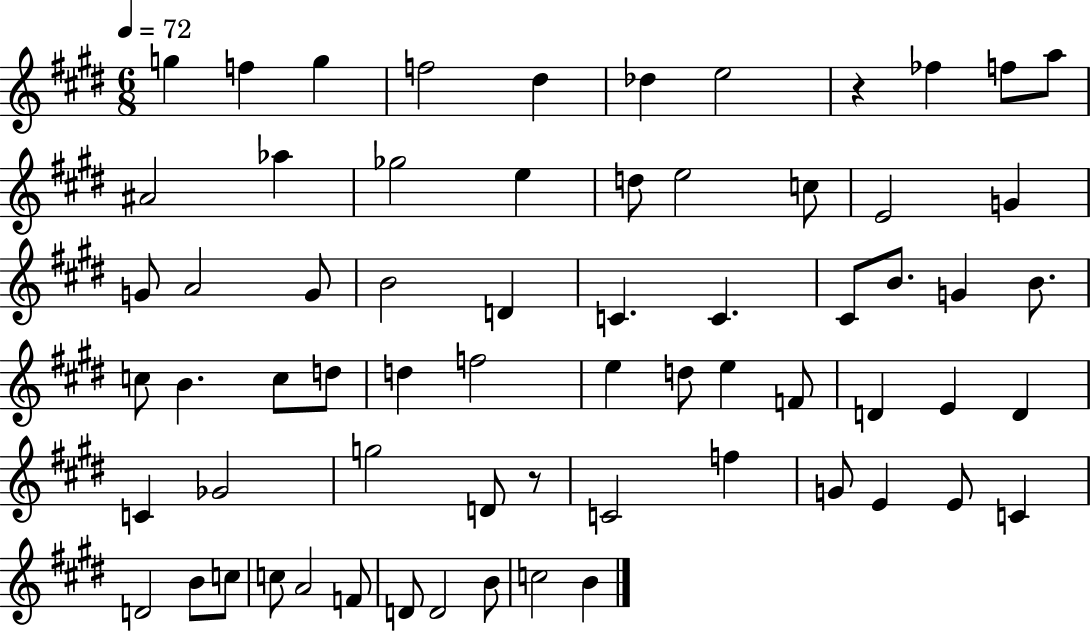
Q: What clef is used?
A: treble